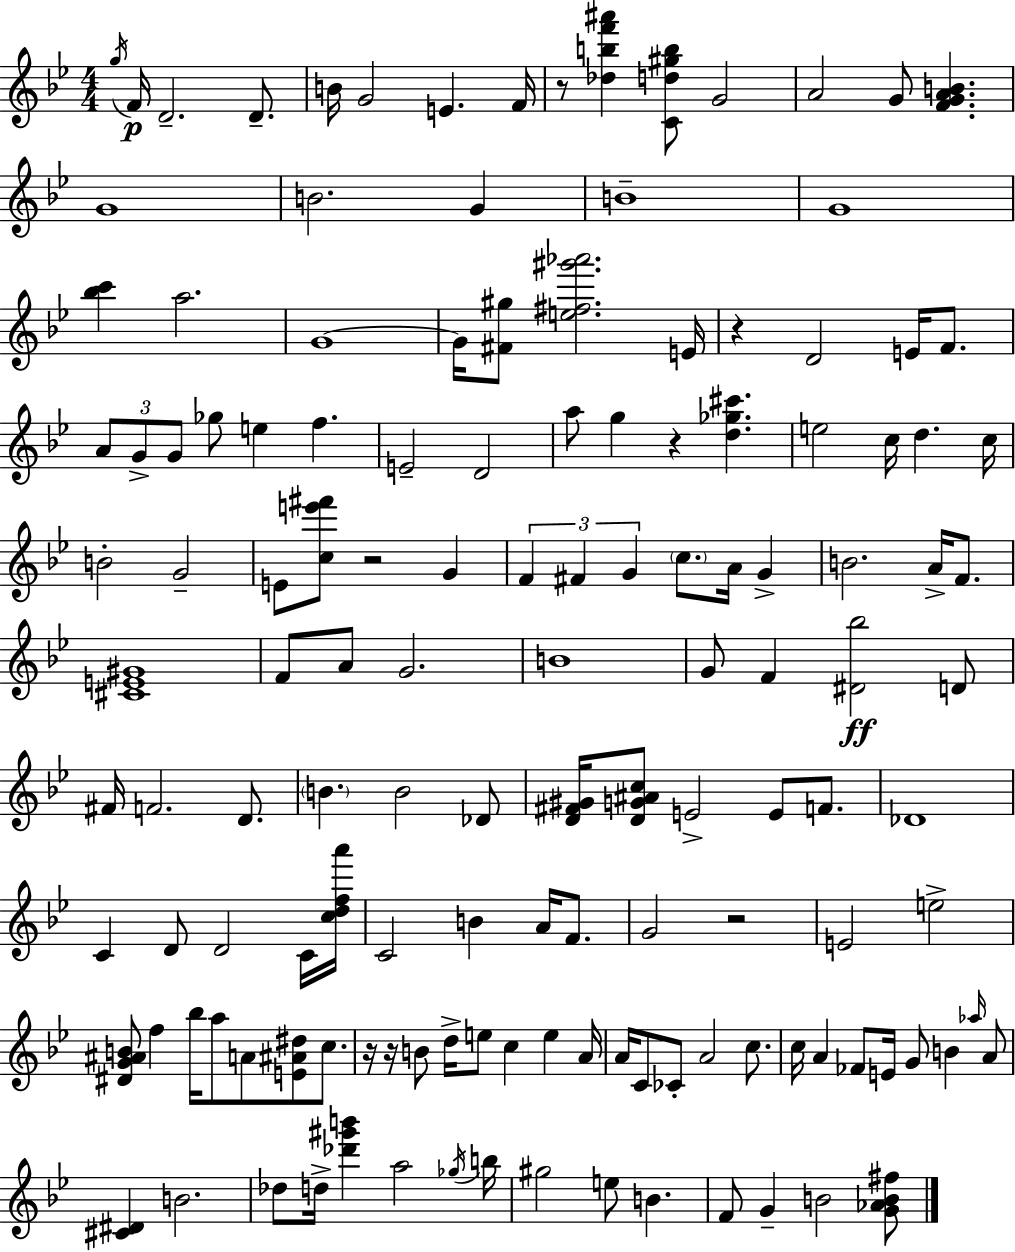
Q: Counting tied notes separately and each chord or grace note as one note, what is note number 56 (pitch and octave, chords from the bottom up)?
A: B4